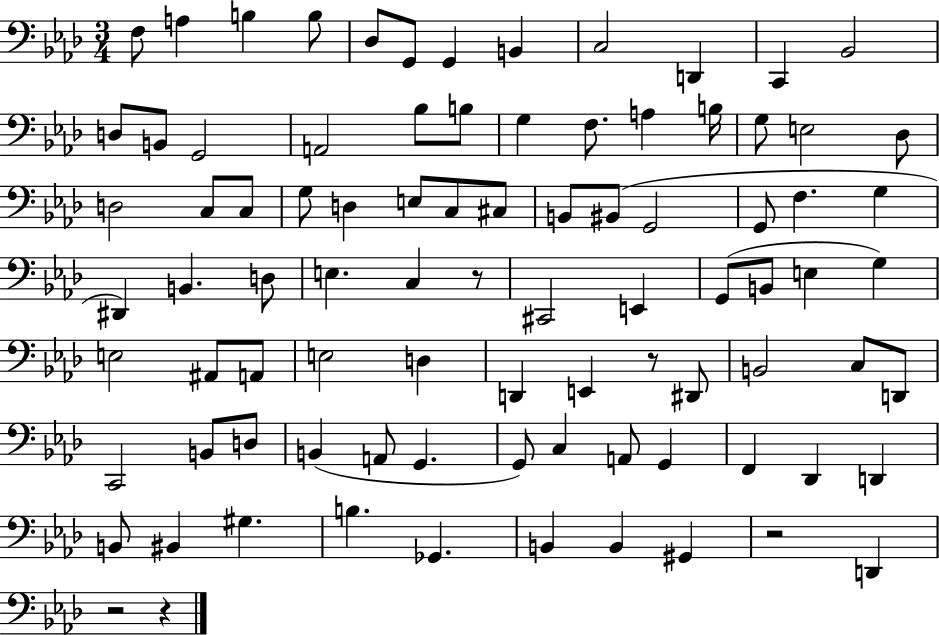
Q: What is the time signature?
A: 3/4